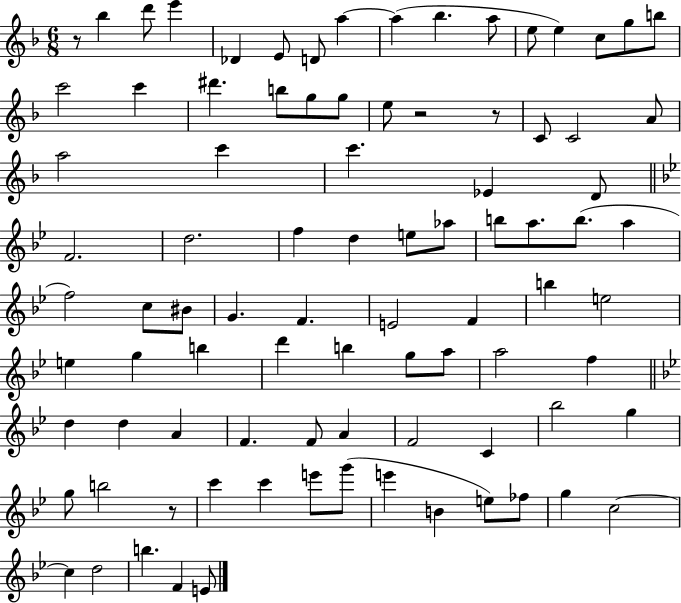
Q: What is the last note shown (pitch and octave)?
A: E4